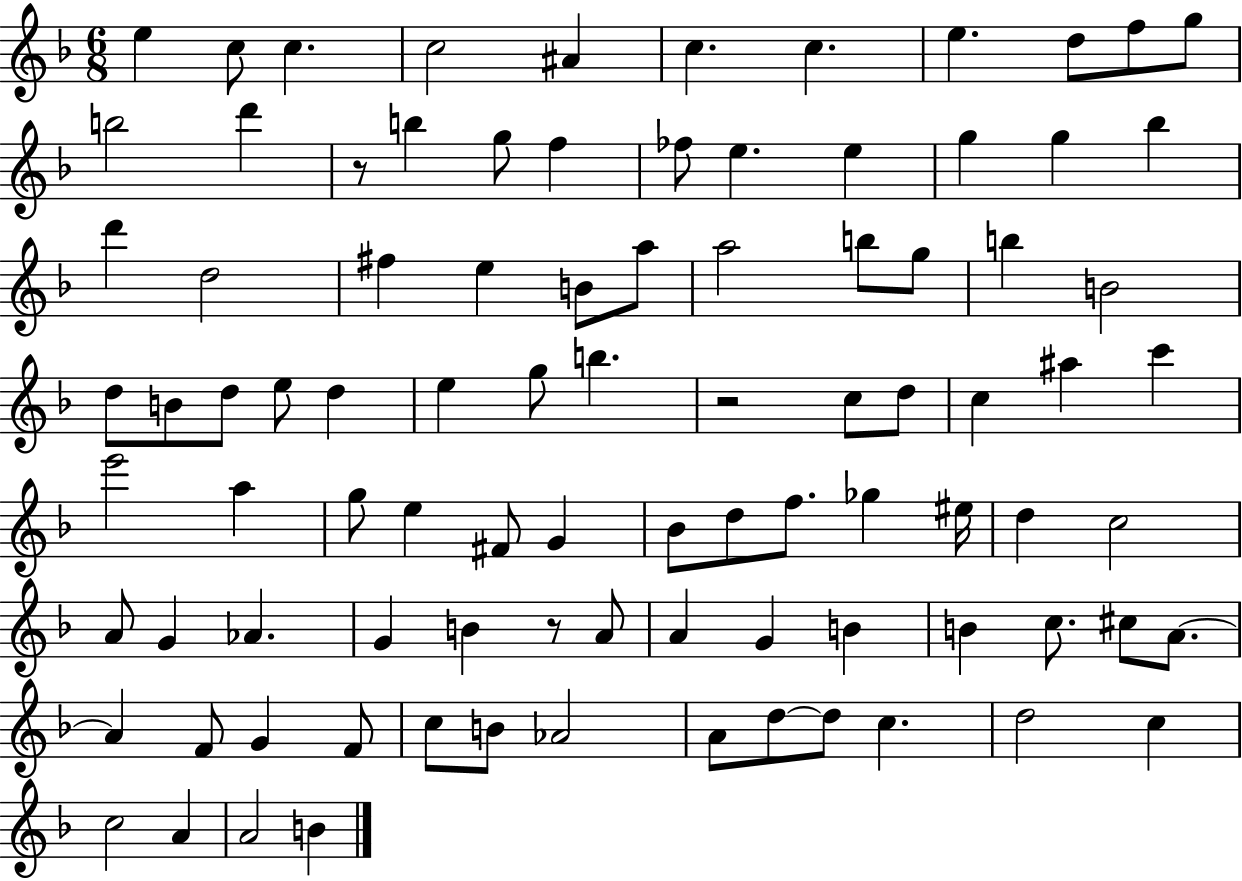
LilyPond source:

{
  \clef treble
  \numericTimeSignature
  \time 6/8
  \key f \major
  e''4 c''8 c''4. | c''2 ais'4 | c''4. c''4. | e''4. d''8 f''8 g''8 | \break b''2 d'''4 | r8 b''4 g''8 f''4 | fes''8 e''4. e''4 | g''4 g''4 bes''4 | \break d'''4 d''2 | fis''4 e''4 b'8 a''8 | a''2 b''8 g''8 | b''4 b'2 | \break d''8 b'8 d''8 e''8 d''4 | e''4 g''8 b''4. | r2 c''8 d''8 | c''4 ais''4 c'''4 | \break e'''2 a''4 | g''8 e''4 fis'8 g'4 | bes'8 d''8 f''8. ges''4 eis''16 | d''4 c''2 | \break a'8 g'4 aes'4. | g'4 b'4 r8 a'8 | a'4 g'4 b'4 | b'4 c''8. cis''8 a'8.~ | \break a'4 f'8 g'4 f'8 | c''8 b'8 aes'2 | a'8 d''8~ d''8 c''4. | d''2 c''4 | \break c''2 a'4 | a'2 b'4 | \bar "|."
}